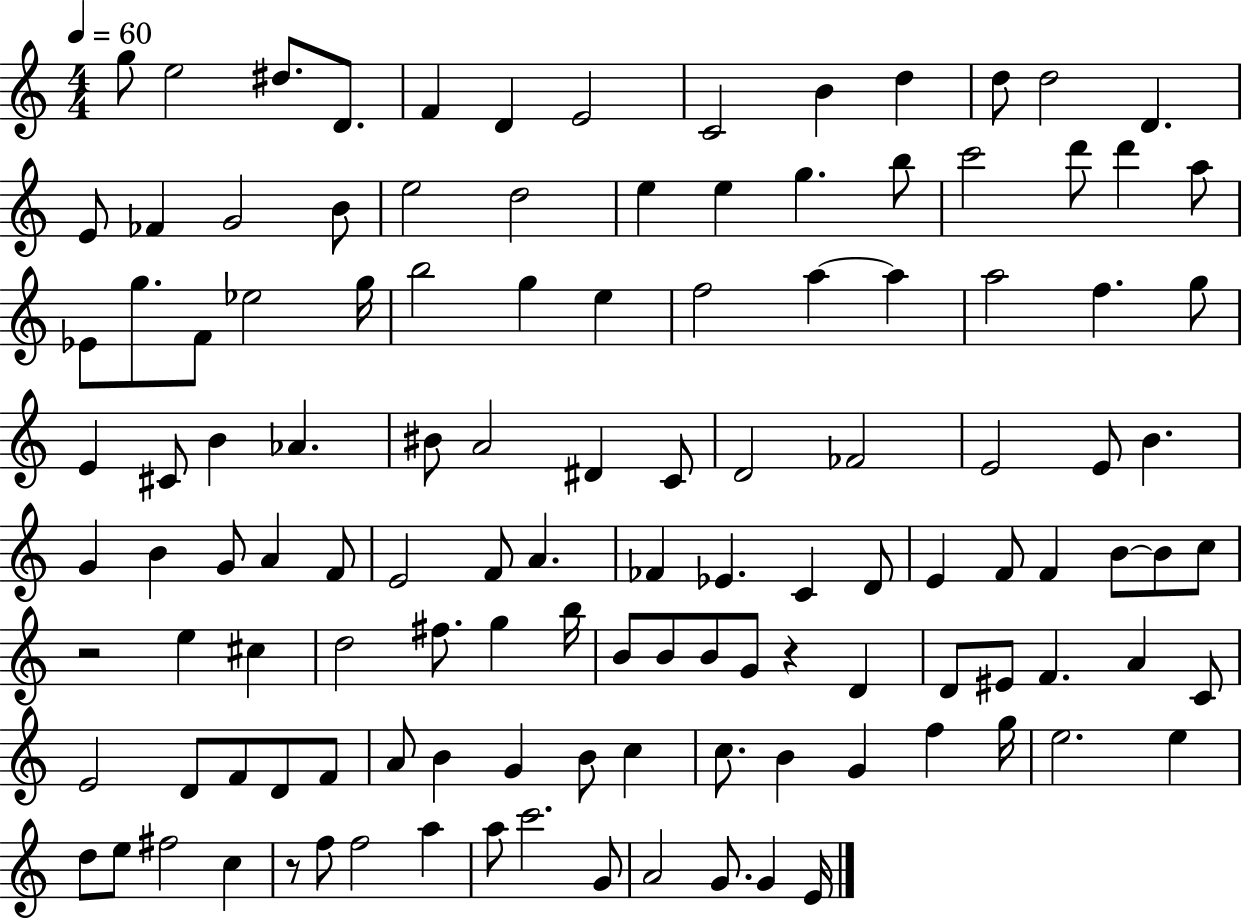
G5/e E5/h D#5/e. D4/e. F4/q D4/q E4/h C4/h B4/q D5/q D5/e D5/h D4/q. E4/e Fb4/q G4/h B4/e E5/h D5/h E5/q E5/q G5/q. B5/e C6/h D6/e D6/q A5/e Eb4/e G5/e. F4/e Eb5/h G5/s B5/h G5/q E5/q F5/h A5/q A5/q A5/h F5/q. G5/e E4/q C#4/e B4/q Ab4/q. B#4/e A4/h D#4/q C4/e D4/h Fb4/h E4/h E4/e B4/q. G4/q B4/q G4/e A4/q F4/e E4/h F4/e A4/q. Fb4/q Eb4/q. C4/q D4/e E4/q F4/e F4/q B4/e B4/e C5/e R/h E5/q C#5/q D5/h F#5/e. G5/q B5/s B4/e B4/e B4/e G4/e R/q D4/q D4/e E#4/e F4/q. A4/q C4/e E4/h D4/e F4/e D4/e F4/e A4/e B4/q G4/q B4/e C5/q C5/e. B4/q G4/q F5/q G5/s E5/h. E5/q D5/e E5/e F#5/h C5/q R/e F5/e F5/h A5/q A5/e C6/h. G4/e A4/h G4/e. G4/q E4/s